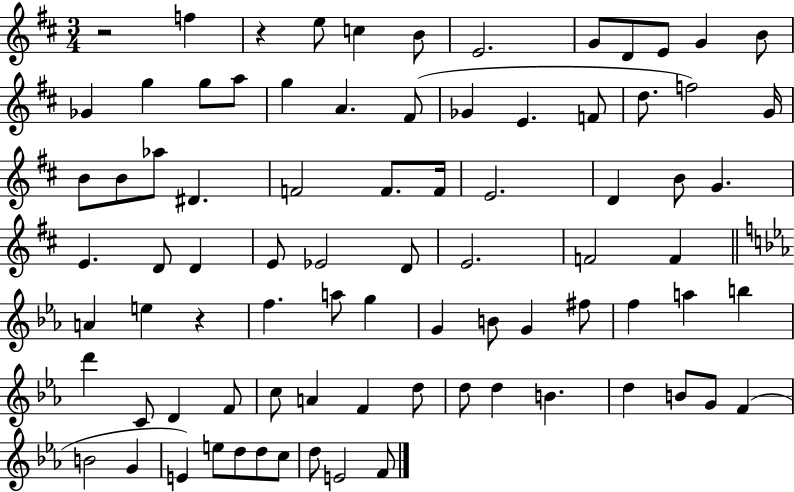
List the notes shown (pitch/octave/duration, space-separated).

R/h F5/q R/q E5/e C5/q B4/e E4/h. G4/e D4/e E4/e G4/q B4/e Gb4/q G5/q G5/e A5/e G5/q A4/q. F#4/e Gb4/q E4/q. F4/e D5/e. F5/h G4/s B4/e B4/e Ab5/e D#4/q. F4/h F4/e. F4/s E4/h. D4/q B4/e G4/q. E4/q. D4/e D4/q E4/e Eb4/h D4/e E4/h. F4/h F4/q A4/q E5/q R/q F5/q. A5/e G5/q G4/q B4/e G4/q F#5/e F5/q A5/q B5/q D6/q C4/e D4/q F4/e C5/e A4/q F4/q D5/e D5/e D5/q B4/q. D5/q B4/e G4/e F4/q B4/h G4/q E4/q E5/e D5/e D5/e C5/e D5/e E4/h F4/e